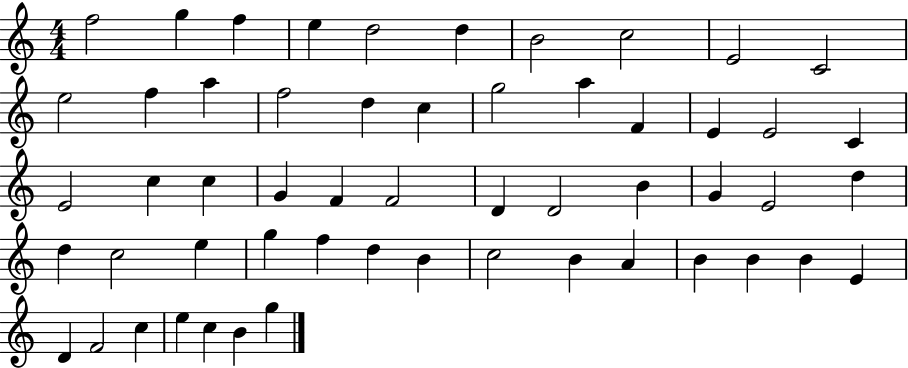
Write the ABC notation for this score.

X:1
T:
M:4/4
L:1/8
K:C
f4 g2 f2 | e2 d4 d2 | B4 c4 | E4 C4 |
e4 f2 a2 | f4 d2 c2 | g4 a2 F2 | E2 E4 C2 |
E4 c2 c2 | G2 F2 F4 | D2 D4 B2 | G2 E4 d2 |
d2 c4 e2 | g2 f2 d2 B2 | c4 B2 A2 | B2 B2 B2 E2 |
D2 F4 c2 | e2 c2 B2 g2 |]